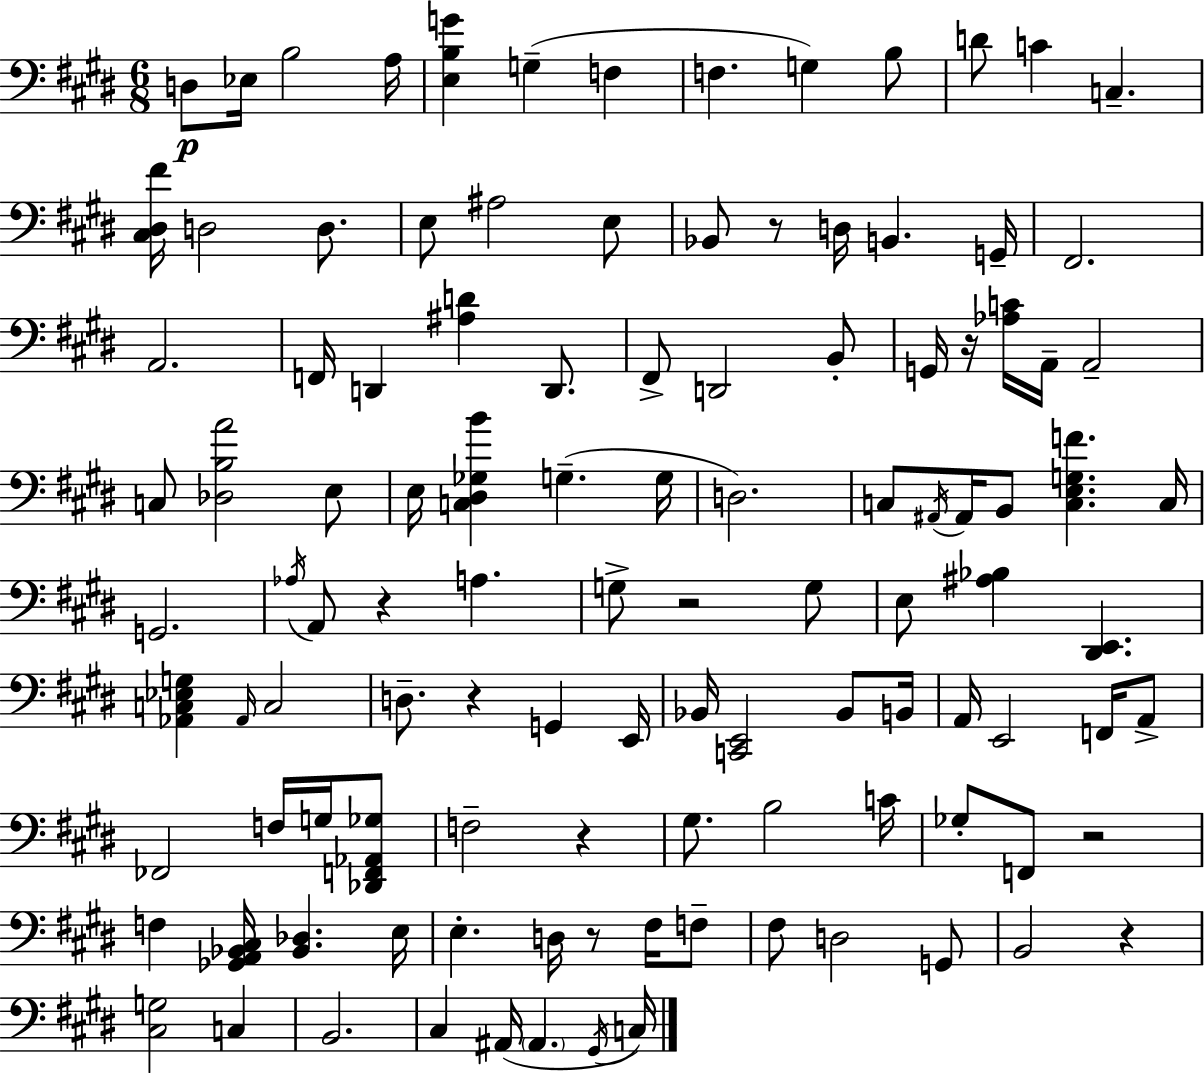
D3/e Eb3/s B3/h A3/s [E3,B3,G4]/q G3/q F3/q F3/q. G3/q B3/e D4/e C4/q C3/q. [C#3,D#3,F#4]/s D3/h D3/e. E3/e A#3/h E3/e Bb2/e R/e D3/s B2/q. G2/s F#2/h. A2/h. F2/s D2/q [A#3,D4]/q D2/e. F#2/e D2/h B2/e G2/s R/s [Ab3,C4]/s A2/s A2/h C3/e [Db3,B3,A4]/h E3/e E3/s [C3,D#3,Gb3,B4]/q G3/q. G3/s D3/h. C3/e {A#2/s} A#2/s B2/e [C3,E3,G3,F4]/q. C3/s G2/h. {Ab3/s} A2/e R/q A3/q. G3/e R/h G3/e E3/e [A#3,Bb3]/q [D#2,E2]/q. [Ab2,C3,Eb3,G3]/q {Ab2/s} C3/h D3/e. R/q G2/q E2/s Bb2/s [C2,E2]/h Bb2/e B2/s A2/s E2/h F2/s A2/e Fb2/h F3/s G3/s [Db2,F2,Ab2,Gb3]/e F3/h R/q G#3/e. B3/h C4/s Gb3/e F2/e R/h F3/q [Gb2,A2,Bb2,C#3]/s [Bb2,Db3]/q. E3/s E3/q. D3/s R/e F#3/s F3/e F#3/e D3/h G2/e B2/h R/q [C#3,G3]/h C3/q B2/h. C#3/q A#2/s A#2/q. {G#2/s} C3/s